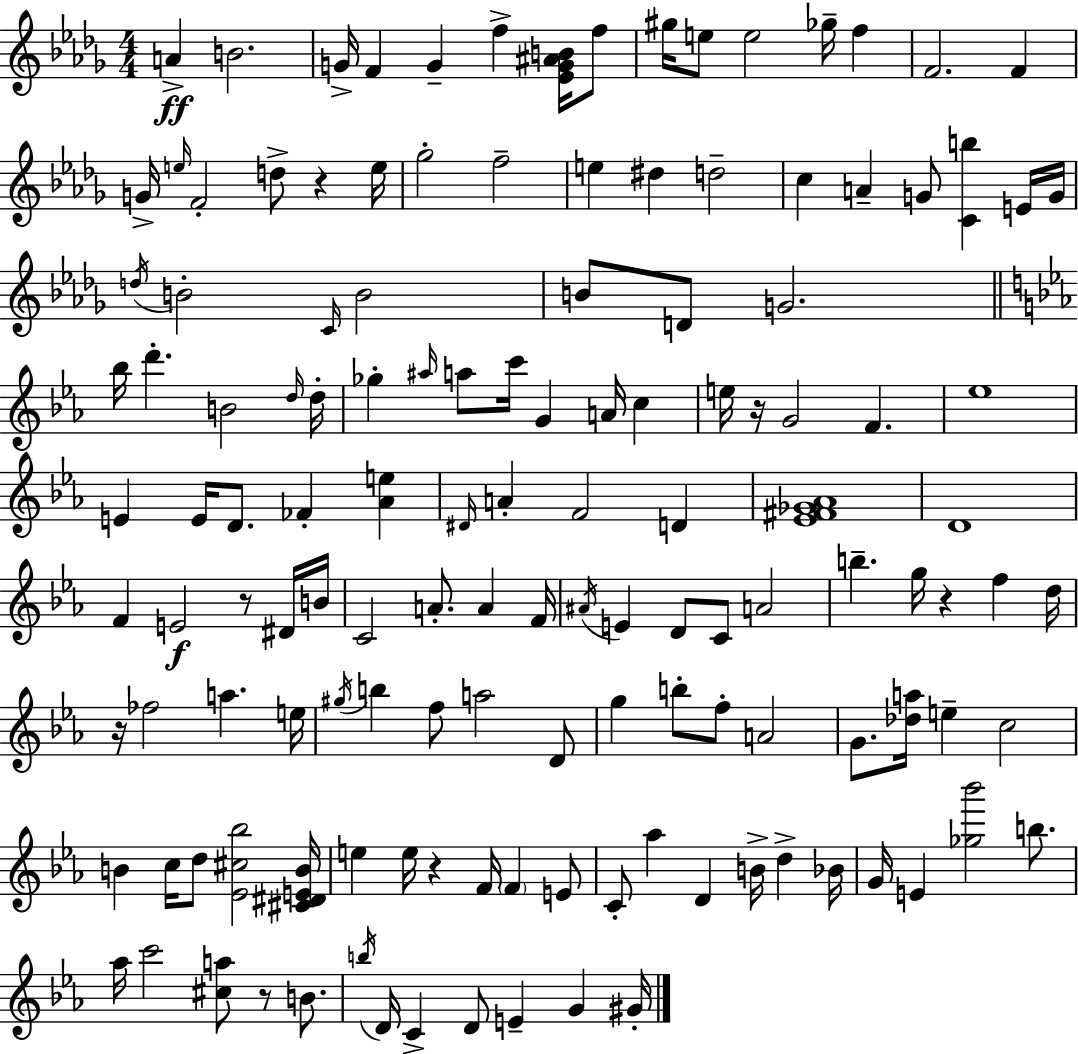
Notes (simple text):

A4/q B4/h. G4/s F4/q G4/q F5/q [Eb4,G4,A#4,B4]/s F5/e G#5/s E5/e E5/h Gb5/s F5/q F4/h. F4/q G4/s {E5/s} F4/h D5/e R/q E5/s Gb5/h F5/h E5/q D#5/q D5/h C5/q A4/q G4/e [C4,B5]/q E4/s G4/s {D5/s} B4/h {C4/s} B4/h B4/e D4/e G4/h. Bb5/s D6/q. B4/h {D5/s} D5/s Gb5/q {A#5/s} A5/e C6/s G4/q A4/s C5/q E5/s R/s G4/h F4/q. Eb5/w E4/q E4/s D4/e. Fb4/q [Ab4,E5]/q {D#4/s} A4/q F4/h D4/q [Eb4,F#4,Gb4,Ab4]/w D4/w F4/q E4/h R/e D#4/s B4/s C4/h A4/e. A4/q F4/s {A#4/s} E4/q D4/e C4/e A4/h B5/q. G5/s R/q F5/q D5/s R/s Fb5/h A5/q. E5/s {G#5/s} B5/q F5/e A5/h D4/e G5/q B5/e F5/e A4/h G4/e. [Db5,A5]/s E5/q C5/h B4/q C5/s D5/e [Eb4,C#5,Bb5]/h [C#4,D#4,E4,B4]/s E5/q E5/s R/q F4/s F4/q E4/e C4/e Ab5/q D4/q B4/s D5/q Bb4/s G4/s E4/q [Gb5,Bb6]/h B5/e. Ab5/s C6/h [C#5,A5]/e R/e B4/e. {B5/s} D4/s C4/q D4/e E4/q G4/q G#4/s